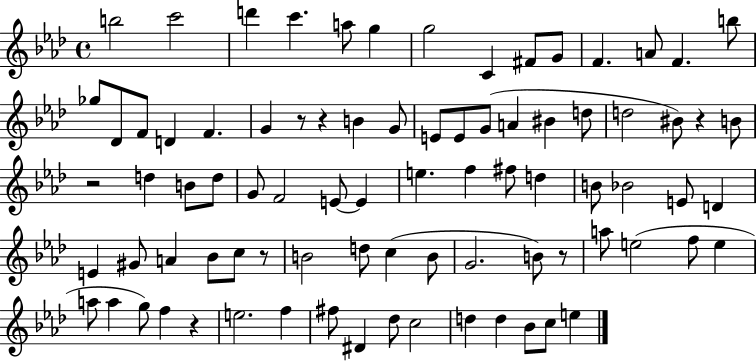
X:1
T:
M:C
L:1/8
K:Ab
=b4 c'4 | =d'2 c'3 =a g2 | g4 C2 ^F G | F3 =A F3 =b |
_g D F =D2 F3 | G2 z z2 =B2 G | =E =E (G =A2 ^B2 =d | =d4 ^B) z2 =B |
z4 =d2 =B =d | G F4 =E- =E2 | =e3 f2 ^f =d2 | =B _B4 =E =D2 |
=E2 ^G =A2 B c z | =B4 =d (c2 =B | G6 =B) z | =a (=e4 f =e2 |
=a =a2 g) f2 z2 | =e6 f2 | ^f ^D2 _d c4 | =d2 =d2 B c =e2 |]